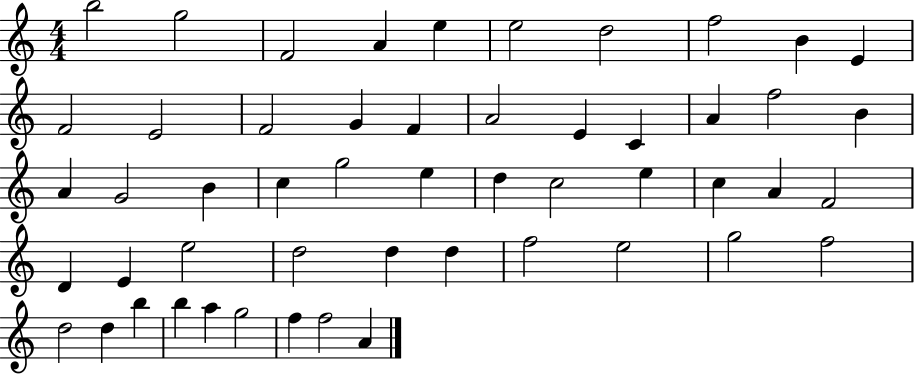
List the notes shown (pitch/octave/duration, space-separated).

B5/h G5/h F4/h A4/q E5/q E5/h D5/h F5/h B4/q E4/q F4/h E4/h F4/h G4/q F4/q A4/h E4/q C4/q A4/q F5/h B4/q A4/q G4/h B4/q C5/q G5/h E5/q D5/q C5/h E5/q C5/q A4/q F4/h D4/q E4/q E5/h D5/h D5/q D5/q F5/h E5/h G5/h F5/h D5/h D5/q B5/q B5/q A5/q G5/h F5/q F5/h A4/q